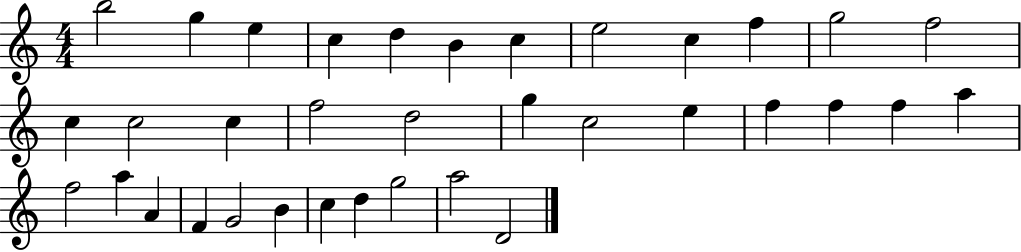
{
  \clef treble
  \numericTimeSignature
  \time 4/4
  \key c \major
  b''2 g''4 e''4 | c''4 d''4 b'4 c''4 | e''2 c''4 f''4 | g''2 f''2 | \break c''4 c''2 c''4 | f''2 d''2 | g''4 c''2 e''4 | f''4 f''4 f''4 a''4 | \break f''2 a''4 a'4 | f'4 g'2 b'4 | c''4 d''4 g''2 | a''2 d'2 | \break \bar "|."
}